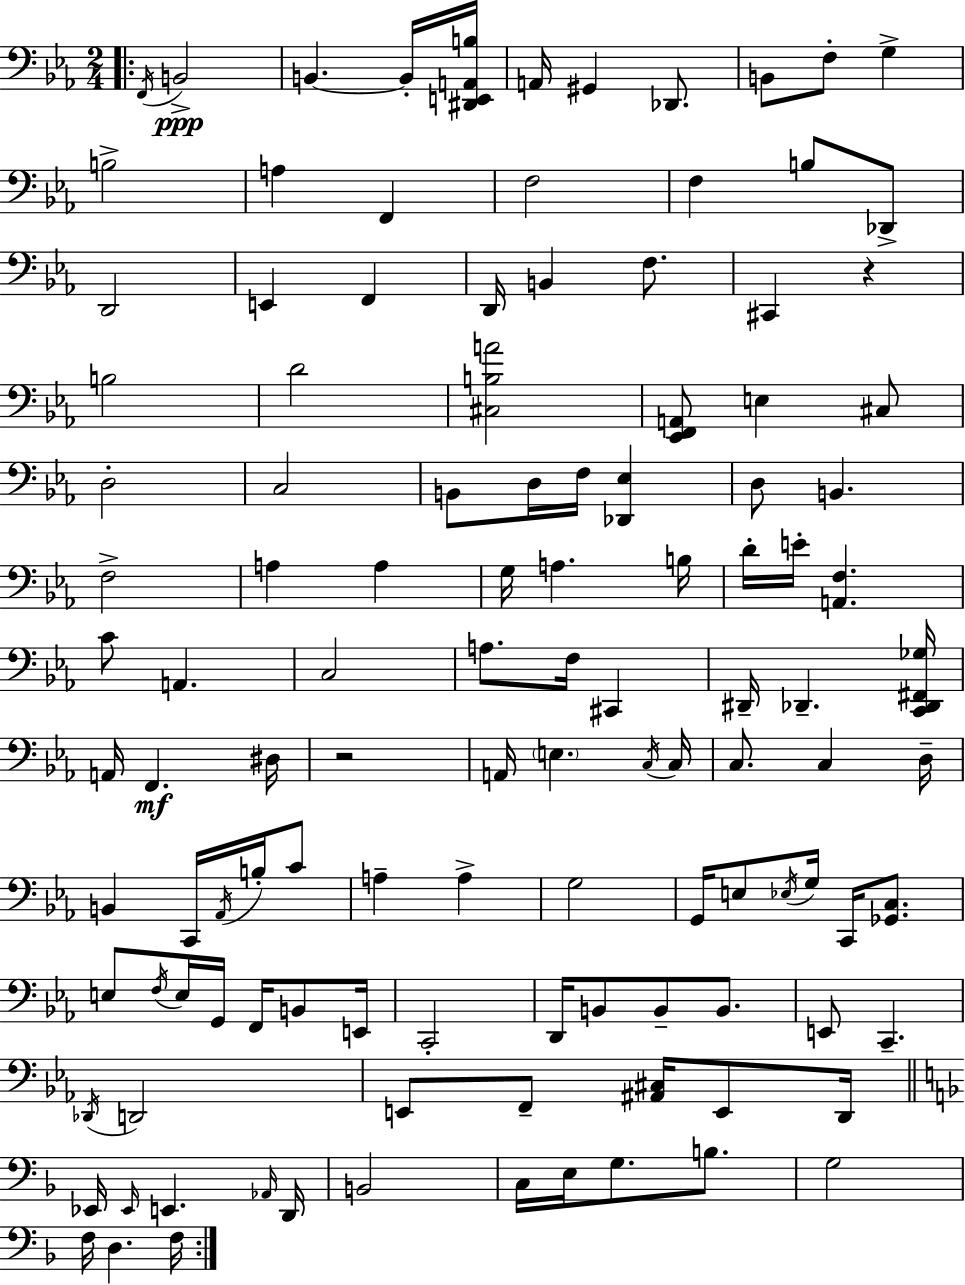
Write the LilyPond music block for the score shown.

{
  \clef bass
  \numericTimeSignature
  \time 2/4
  \key ees \major
  \repeat volta 2 { \bar ".|:" \acciaccatura { f,16 }\ppp b,2-> | b,4.~ b,16-. <dis, e, a, b>16 | a,16 gis,4 des,8. | b,8 f8-. g4-> | \break b2-> | a4 f,4 | f2 | f4 b8 des,8-> | \break d,2 | e,4 f,4 | d,16 b,4 f8. | cis,4 r4 | \break b2 | d'2 | <cis b a'>2 | <ees, f, a,>8 e4 cis8 | \break d2-. | c2 | b,8 d16 f16 <des, ees>4 | d8 b,4. | \break f2-> | a4 a4 | g16 a4. b16 | d'16-. e'16-. <a, f>4. | \break c'8 a,4. | c2 | a8. f16 cis,4 | dis,16-- des,4.-- <c, des, fis, ges>16 | \break a,16 f,4.\mf dis16 | r2 | a,16 \parenthesize e4. \acciaccatura { c16 } c16 | c8. c4 d16-- | \break b,4 c,16 \acciaccatura { aes,16 } b16-. c'8 | a4-- a4-> | g2 | g,16 e8 \acciaccatura { ees16 } g16 c,16 <ges, c>8. | \break e8 \acciaccatura { f16 } e16 g,16 f,16 b,8 e,16 | c,2-. | d,16 b,8 b,8-- b,8. | e,8 c,4.-- | \break \acciaccatura { des,16 } d,2 | e,8 f,8-- <ais, cis>16 e,8 d,16 | \bar "||" \break \key f \major ees,16 \grace { ees,16 } e,4. \grace { aes,16 } d,16 | b,2 | c16 e16 g8. b8. | g2 | \break f16 d4. f16 | }
}